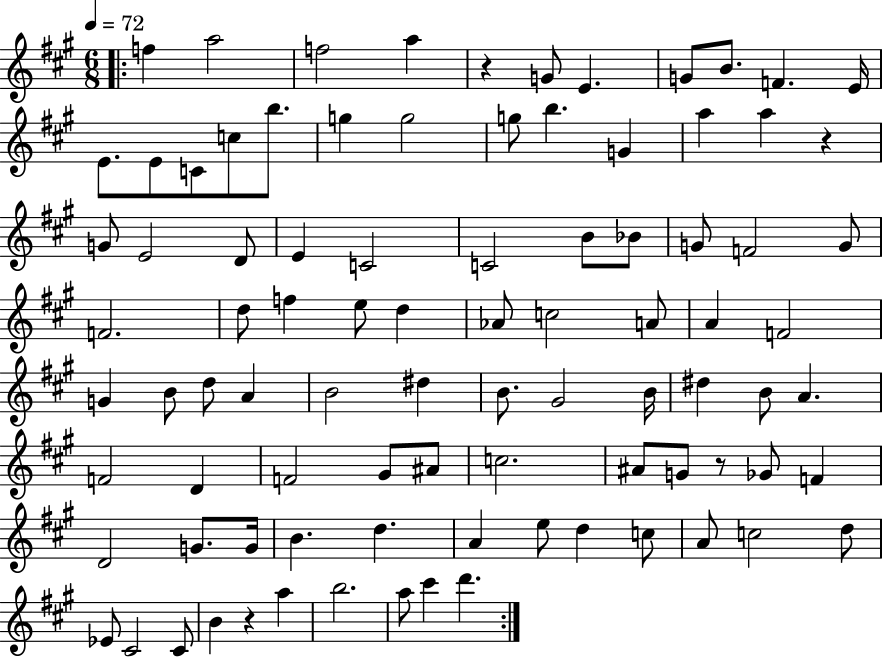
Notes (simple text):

F5/q A5/h F5/h A5/q R/q G4/e E4/q. G4/e B4/e. F4/q. E4/s E4/e. E4/e C4/e C5/e B5/e. G5/q G5/h G5/e B5/q. G4/q A5/q A5/q R/q G4/e E4/h D4/e E4/q C4/h C4/h B4/e Bb4/e G4/e F4/h G4/e F4/h. D5/e F5/q E5/e D5/q Ab4/e C5/h A4/e A4/q F4/h G4/q B4/e D5/e A4/q B4/h D#5/q B4/e. G#4/h B4/s D#5/q B4/e A4/q. F4/h D4/q F4/h G#4/e A#4/e C5/h. A#4/e G4/e R/e Gb4/e F4/q D4/h G4/e. G4/s B4/q. D5/q. A4/q E5/e D5/q C5/e A4/e C5/h D5/e Eb4/e C#4/h C#4/e B4/q R/q A5/q B5/h. A5/e C#6/q D6/q.